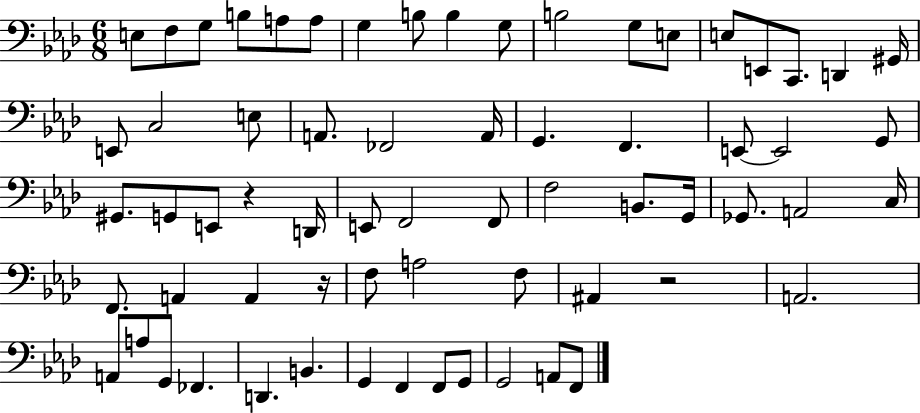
{
  \clef bass
  \numericTimeSignature
  \time 6/8
  \key aes \major
  e8 f8 g8 b8 a8 a8 | g4 b8 b4 g8 | b2 g8 e8 | e8 e,8 c,8. d,4 gis,16 | \break e,8 c2 e8 | a,8. fes,2 a,16 | g,4. f,4. | e,8~ e,2 g,8 | \break gis,8. g,8 e,8 r4 d,16 | e,8 f,2 f,8 | f2 b,8. g,16 | ges,8. a,2 c16 | \break f,8. a,4 a,4 r16 | f8 a2 f8 | ais,4 r2 | a,2. | \break a,8 a8 g,8 fes,4. | d,4. b,4. | g,4 f,4 f,8 g,8 | g,2 a,8 f,8 | \break \bar "|."
}